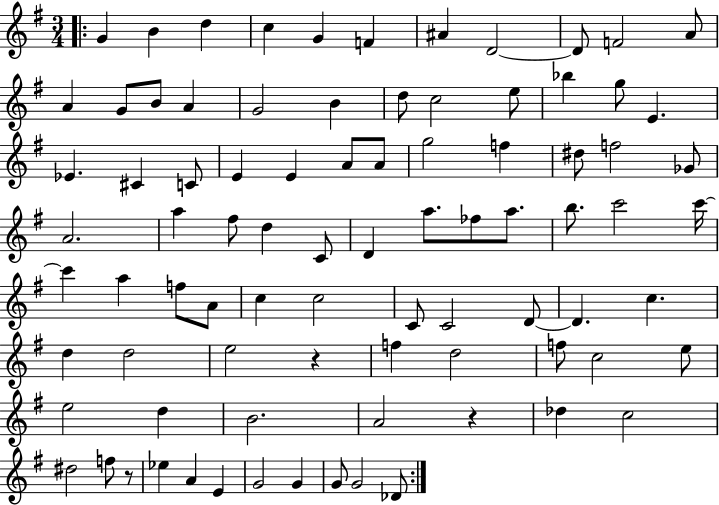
X:1
T:
M:3/4
L:1/8
K:G
|: G2 B2 d2 | c2 G2 =F2 | ^A2 D4- | D =F4 A |
A2 G B A2 | G4 B2 | d c4 e | _b2 g E3 |
_E3 ^C2 =C | E2 E2 A A | g4 =f2 | ^d =f4 _G |
A6 | a2 f d2 C | D2 a3/2 _f a3/2 | b3/2 c'4 c'/2- |
c'2 a2 =f A | c2 c4 | C C4 D- | D3 c3 |
d2 d4 | e4 z2 | =f2 d4 | =f c4 e |
e4 d2 | B6 | A4 z2 | _d2 c4 |
^d4 =f z | _e2 A2 =E2 | G4 G2 | G G4 _D :|